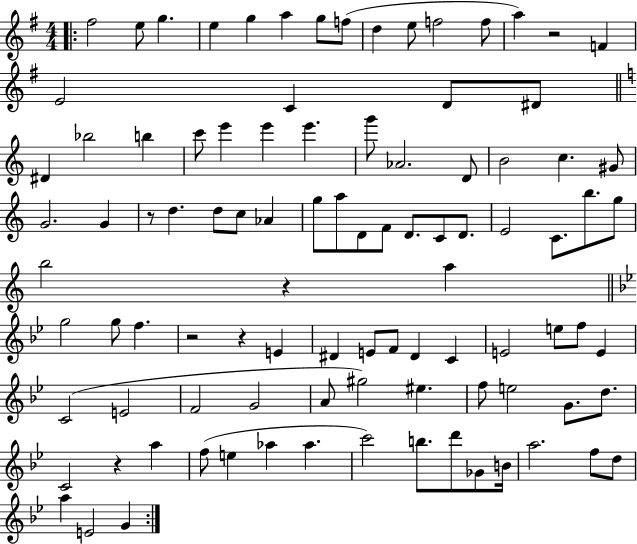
F#5/h E5/e G5/q. E5/q G5/q A5/q G5/e F5/e D5/q E5/e F5/h F5/e A5/q R/h F4/q E4/h C4/q D4/e D#4/e D#4/q Bb5/h B5/q C6/e E6/q E6/q E6/q. G6/e Ab4/h. D4/e B4/h C5/q. G#4/e G4/h. G4/q R/e D5/q. D5/e C5/e Ab4/q G5/e A5/e D4/e F4/e D4/e. C4/e D4/e. E4/h C4/e. B5/e. G5/e B5/h R/q A5/q G5/h G5/e F5/q. R/h R/q E4/q D#4/q E4/e F4/e D#4/q C4/q E4/h E5/e F5/e E4/q C4/h E4/h F4/h G4/h A4/e G#5/h E#5/q. F5/e E5/h G4/e. D5/e. C4/h R/q A5/q F5/e E5/q Ab5/q Ab5/q. C6/h B5/e. D6/e Gb4/e B4/s A5/h. F5/e D5/e A5/q E4/h G4/q